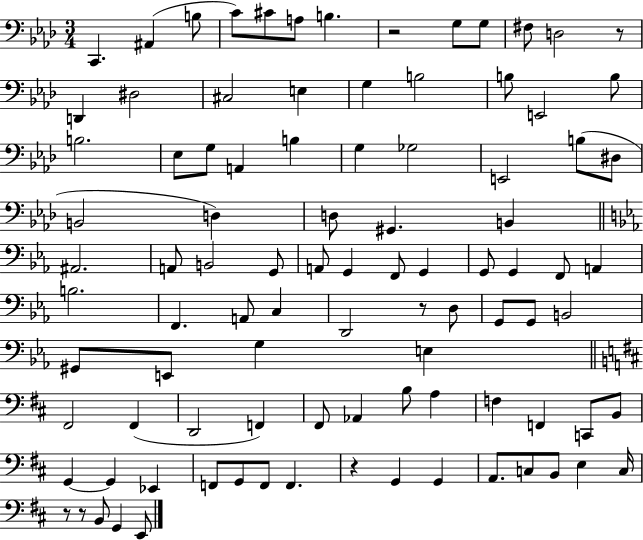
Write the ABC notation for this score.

X:1
T:
M:3/4
L:1/8
K:Ab clef=bass
C,,3 (^A,,2 =B, | C) ^C =A, =B,3 | z4 G, G, | ^F, =D,4 z |
=D,,2 ^D,4 | ^C,4 =E,2 | G,2 =B,4 | =B, =E,,4 =B, |
=B,6 | E, G, =A,,2 =B,2 | G,2 _G,4 | =E,,4 (=B, ^D, |
=B,,4 =D,2) | =D, ^G,,3 =B,,2 ||
K:Eb clef=bass
^A,,6 | =A,, =B,,4 G,, | =A,, G,,2 F,, G,,2 | G,, G,,2 F,, =A,,2 |
=B,6 | F,,3 =A,, C,2 | D,,4 z D, | G,, G,, =B,,4 |
^G,, =E,, =G,2 =E,2 ||
K:D clef=bass
F,,4 (F,,2 | D,,4 =F,,2) | F,, _A,,2 B, =A,2 | =F,2 =F,,2 =C,, B,, |
G,,2- G,,2 _E,,2 | =F,, G,, =F,, =F,,3 | z2 G,,2 G,,2 | A,,3/2 =C, B,, E,2 =C,/2 |
z z B,, G,,2 E,, |]